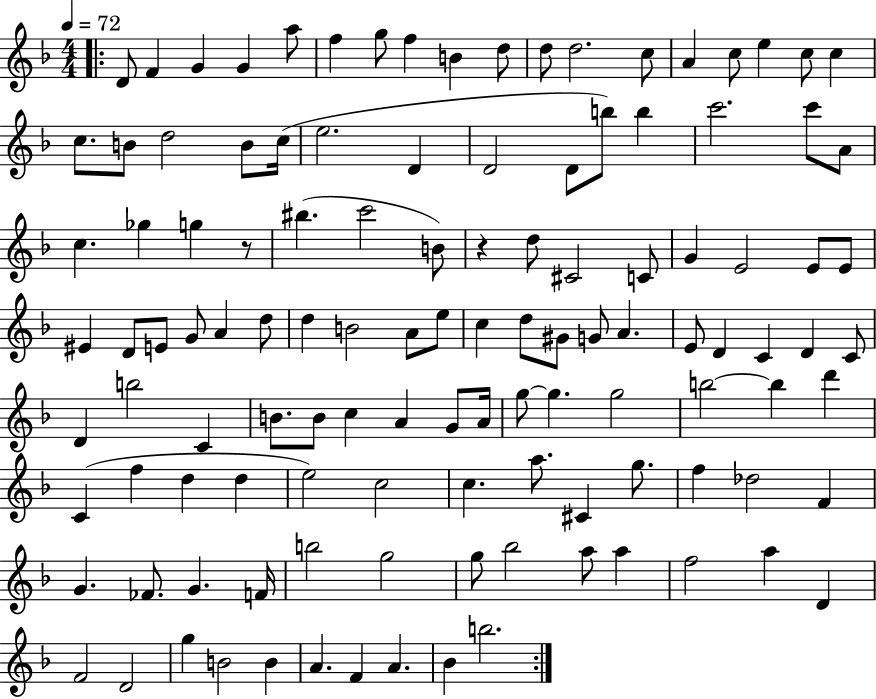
D4/e F4/q G4/q G4/q A5/e F5/q G5/e F5/q B4/q D5/e D5/e D5/h. C5/e A4/q C5/e E5/q C5/e C5/q C5/e. B4/e D5/h B4/e C5/s E5/h. D4/q D4/h D4/e B5/e B5/q C6/h. C6/e A4/e C5/q. Gb5/q G5/q R/e B#5/q. C6/h B4/e R/q D5/e C#4/h C4/e G4/q E4/h E4/e E4/e E#4/q D4/e E4/e G4/e A4/q D5/e D5/q B4/h A4/e E5/e C5/q D5/e G#4/e G4/e A4/q. E4/e D4/q C4/q D4/q C4/e D4/q B5/h C4/q B4/e. B4/e C5/q A4/q G4/e A4/s G5/e G5/q. G5/h B5/h B5/q D6/q C4/q F5/q D5/q D5/q E5/h C5/h C5/q. A5/e. C#4/q G5/e. F5/q Db5/h F4/q G4/q. Fb4/e. G4/q. F4/s B5/h G5/h G5/e Bb5/h A5/e A5/q F5/h A5/q D4/q F4/h D4/h G5/q B4/h B4/q A4/q. F4/q A4/q. Bb4/q B5/h.